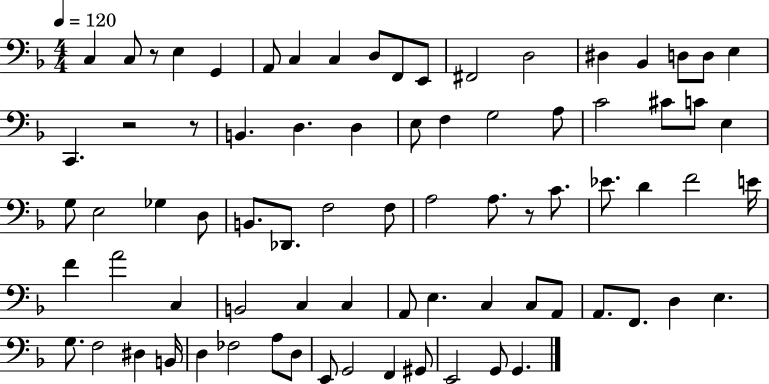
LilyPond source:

{
  \clef bass
  \numericTimeSignature
  \time 4/4
  \key f \major
  \tempo 4 = 120
  c4 c8 r8 e4 g,4 | a,8 c4 c4 d8 f,8 e,8 | fis,2 d2 | dis4 bes,4 d8 d8 e4 | \break c,4. r2 r8 | b,4. d4. d4 | e8 f4 g2 a8 | c'2 cis'8 c'8 e4 | \break g8 e2 ges4 d8 | b,8. des,8. f2 f8 | a2 a8. r8 c'8. | ees'8. d'4 f'2 e'16 | \break f'4 a'2 c4 | b,2 c4 c4 | a,8 e4. c4 c8 a,8 | a,8. f,8. d4 e4. | \break g8. f2 dis4 b,16 | d4 fes2 a8 d8 | e,8 g,2 f,4 gis,8 | e,2 g,8 g,4. | \break \bar "|."
}